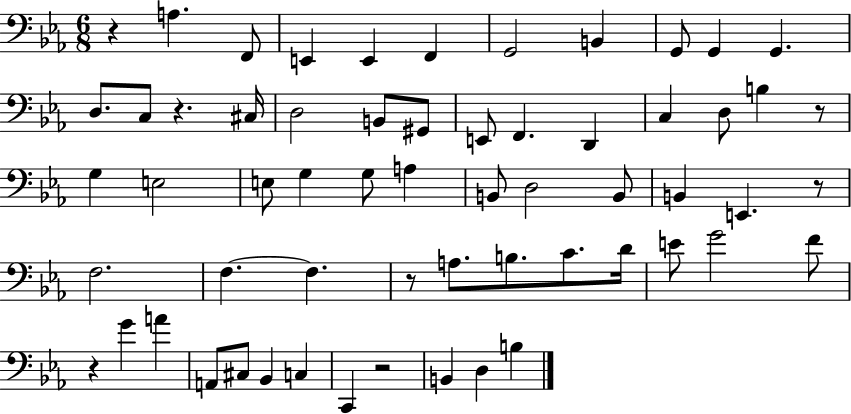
R/q A3/q. F2/e E2/q E2/q F2/q G2/h B2/q G2/e G2/q G2/q. D3/e. C3/e R/q. C#3/s D3/h B2/e G#2/e E2/e F2/q. D2/q C3/q D3/e B3/q R/e G3/q E3/h E3/e G3/q G3/e A3/q B2/e D3/h B2/e B2/q E2/q. R/e F3/h. F3/q. F3/q. R/e A3/e. B3/e. C4/e. D4/s E4/e G4/h F4/e R/q G4/q A4/q A2/e C#3/e Bb2/q C3/q C2/q R/h B2/q D3/q B3/q